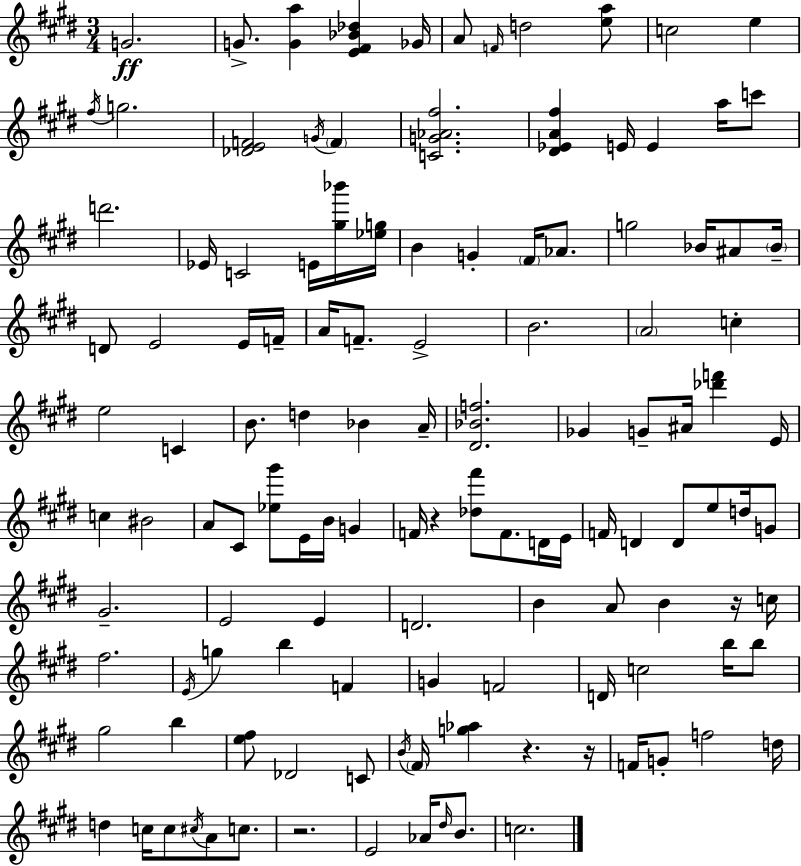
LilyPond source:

{
  \clef treble
  \numericTimeSignature
  \time 3/4
  \key e \major
  g'2.\ff | g'8.-> <g' a''>4 <e' fis' bes' des''>4 ges'16 | a'8 \grace { f'16 } d''2 <e'' a''>8 | c''2 e''4 | \break \acciaccatura { fis''16 } g''2. | <des' e' f'>2 \acciaccatura { g'16 } \parenthesize f'4 | <c' g' aes' fis''>2. | <dis' ees' a' fis''>4 e'16 e'4 a''16 c'''8 | \break d'''2. | ees'16 c'2 e'16 <gis'' bes'''>16 <ees'' g''>16 | b'4 g'4-. \parenthesize fis'16 aes'8. | g''2 bes'16 ais'8 \parenthesize bes'16-- | \break d'8 e'2 e'16 f'16-- | a'16 f'8.-- e'2-> | b'2. | \parenthesize a'2 c''4-. | \break e''2 c'4 | b'8. d''4 bes'4 a'16-- | <dis' bes' f''>2. | ges'4 g'8-- ais'16 <des''' f'''>4 e'16 | \break c''4 bis'2 | a'8 cis'8 <ees'' gis'''>8 e'16 b'16 g'4 | f'16 r4 <des'' fis'''>8 f'8. d'16 e'16 | f'16 d'4 d'8 e''8 d''16 g'8 | \break gis'2.-- | e'2 e'4 | d'2. | b'4 a'8 b'4 r16 c''16 | \break fis''2. | \acciaccatura { e'16 } g''4 b''4 f'4 | g'4 f'2 | d'16 c''2 b''16 b''8 | \break gis''2 b''4 | <e'' fis''>8 des'2 c'8 | \acciaccatura { b'16 } \parenthesize fis'16 <g'' aes''>4 r4. r16 | f'16 g'8-. f''2 d''16 | \break d''4 c''16 c''8 \acciaccatura { cis''16 } a'8 c''8. | r2. | e'2 aes'16 \grace { dis''16 } b'8. | c''2. | \break \bar "|."
}